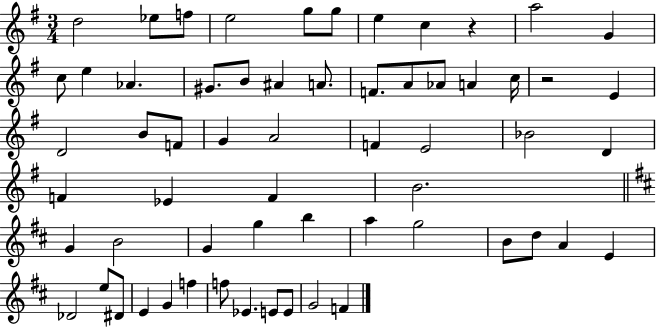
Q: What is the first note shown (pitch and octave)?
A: D5